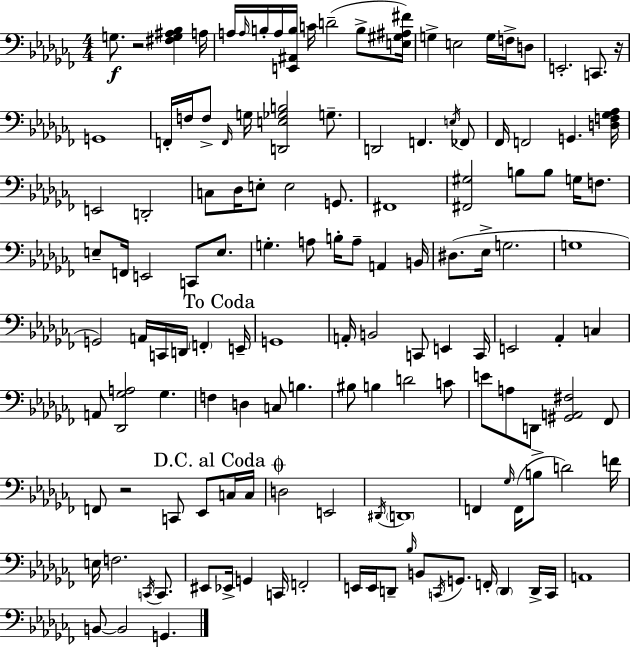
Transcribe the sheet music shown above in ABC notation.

X:1
T:
M:4/4
L:1/8
K:Abm clef=bass
!f!=G,3/2 z4 [^F,=G,^A,B,]2 =A,/2 | =A,/2 {=A,/2} .=B,/2 =A,/2 [=E,,^A,,=B,]/2 =C/2 (!tenuto!=D4 !accent!=B, [=E,^G,^A,^F]/2) | !accent!=G,2 =E,4 =G,/2 !accent!=F,/2 =D, | .=E,,6 =C,,3/2 z/2 |
=G,,8 | .=F,,/2 =F,/2 !accent!=F, {=F,,/2} =G,/2 [=D,,=E,_G,=B,]4 !tenuto!=G,3/2 | =D,,4 =F,,3 {/=E,/2} _F,, | F,,/2 =F,,4 =G,,3 [=D,=F,_G,A,]/2 |
=E,,4 .=D,,4 | =C, D,/2 .=E, =E,4 =G,,3/2 | ^F,,8 | [^F,,^G,]4 =B, =B, =G,/2 =F,3/2 |
!tenuto!=E, =F,,/2 =E,,4 =C,, =E,3/2 | .=G,3 =A, .=B,/2 !tenuto!=A, =A,,2 =B,,/2 | (^D,3/2 !accent!E,/2 =G,6 | =G,8 |
=G,,4) =A,,/2 =C,,/2 =D,,/2 .=F,,2 !tenuto!=E,,/2 "^To Coda"| =G,,8 | .=A,,/2 =B,,4 =C,, =E,,2 =C,,/2 | =E,,4 .A,,2 =C,2 |
=A,, [D,,G,=A,]4 G,3 | =F,2 =D,2 =C, =B,3 | ^B, =B,2 =D4 =C | =E =A, =D,, [^G,,=A,,^F,]4 _F,, |
=F,, z4 =C,, E,, =C,/2 =C,/2 "^D.C. al Coda"| !coda!=D,4 =E,,4 | {/^D,,/2} =D,,8 | =F,,2 {G,/2} (=F,,/2 !accent!=B, =D4) =F/2 |
=E,/2 =F,6 {/=C,,/2} =C,,3/2 | ^E,, !accent!_E,,/2 =G,,2 =C,,/2 .=F,,4 | =E,,/2 =E,,/2 !tenuto!=D,, {B,/2} =B,, {/=C,,/2} =G,,3/2 .=F,,/2 =D,,2 !accent!=D,,/2 =C,,/2 | =A,,8 |
=B,,- =B,,4 =G,,3 |]